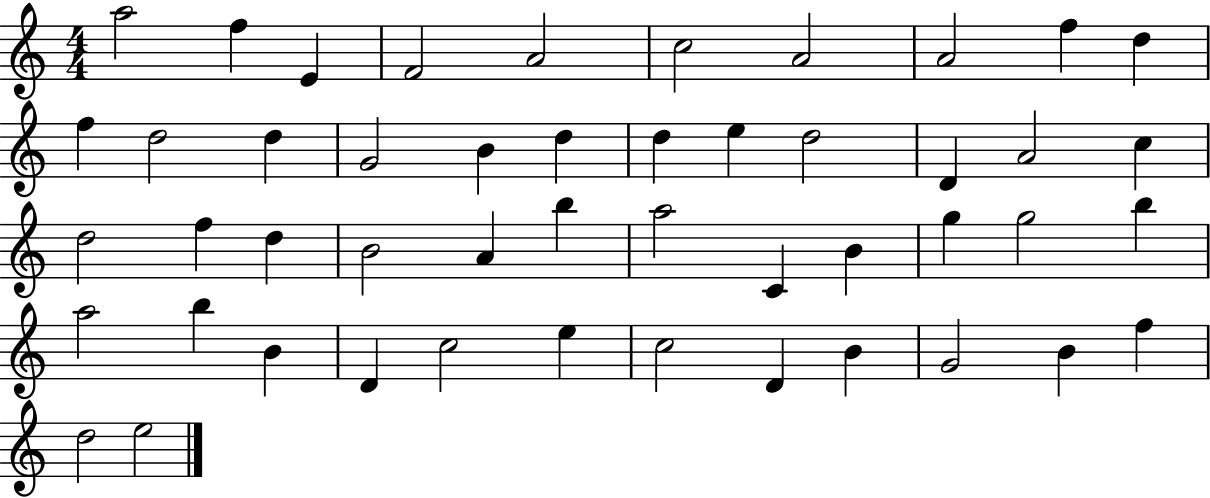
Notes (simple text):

A5/h F5/q E4/q F4/h A4/h C5/h A4/h A4/h F5/q D5/q F5/q D5/h D5/q G4/h B4/q D5/q D5/q E5/q D5/h D4/q A4/h C5/q D5/h F5/q D5/q B4/h A4/q B5/q A5/h C4/q B4/q G5/q G5/h B5/q A5/h B5/q B4/q D4/q C5/h E5/q C5/h D4/q B4/q G4/h B4/q F5/q D5/h E5/h